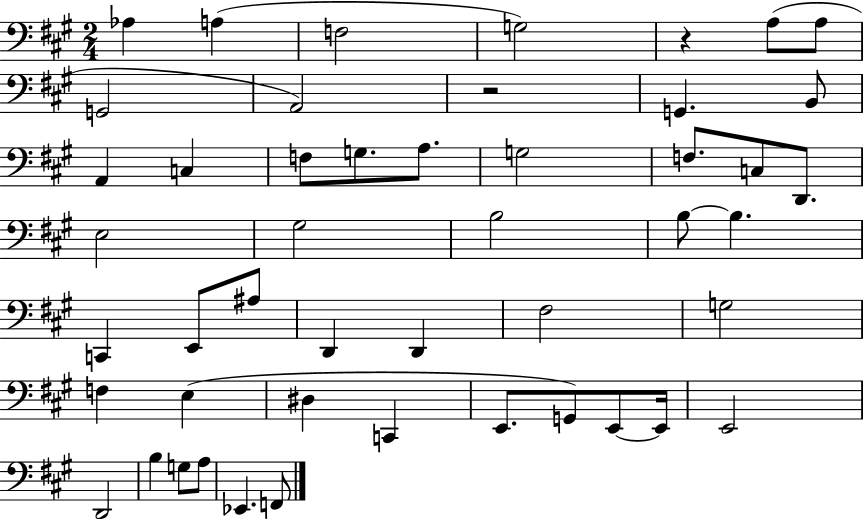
Ab3/q A3/q F3/h G3/h R/q A3/e A3/e G2/h A2/h R/h G2/q. B2/e A2/q C3/q F3/e G3/e. A3/e. G3/h F3/e. C3/e D2/e. E3/h G#3/h B3/h B3/e B3/q. C2/q E2/e A#3/e D2/q D2/q F#3/h G3/h F3/q E3/q D#3/q C2/q E2/e. G2/e E2/e E2/s E2/h D2/h B3/q G3/e A3/e Eb2/q. F2/e